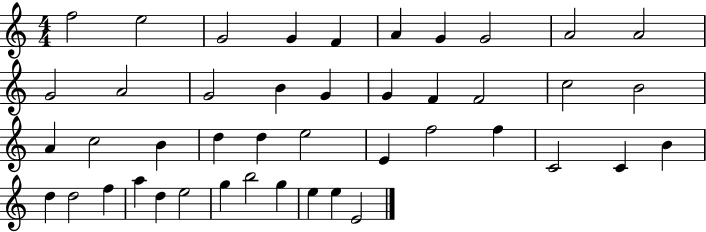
F5/h E5/h G4/h G4/q F4/q A4/q G4/q G4/h A4/h A4/h G4/h A4/h G4/h B4/q G4/q G4/q F4/q F4/h C5/h B4/h A4/q C5/h B4/q D5/q D5/q E5/h E4/q F5/h F5/q C4/h C4/q B4/q D5/q D5/h F5/q A5/q D5/q E5/h G5/q B5/h G5/q E5/q E5/q E4/h